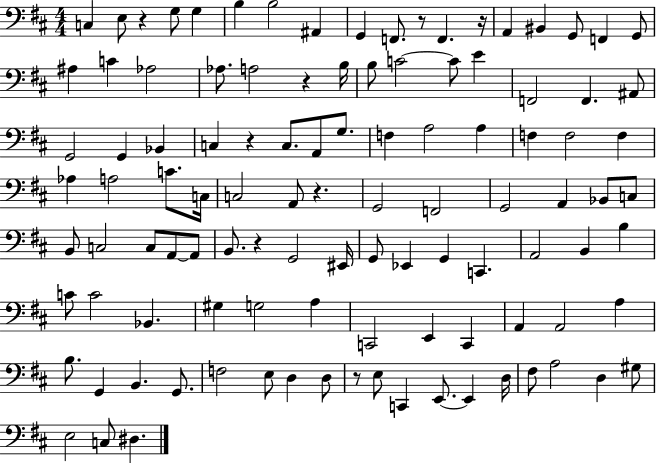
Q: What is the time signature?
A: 4/4